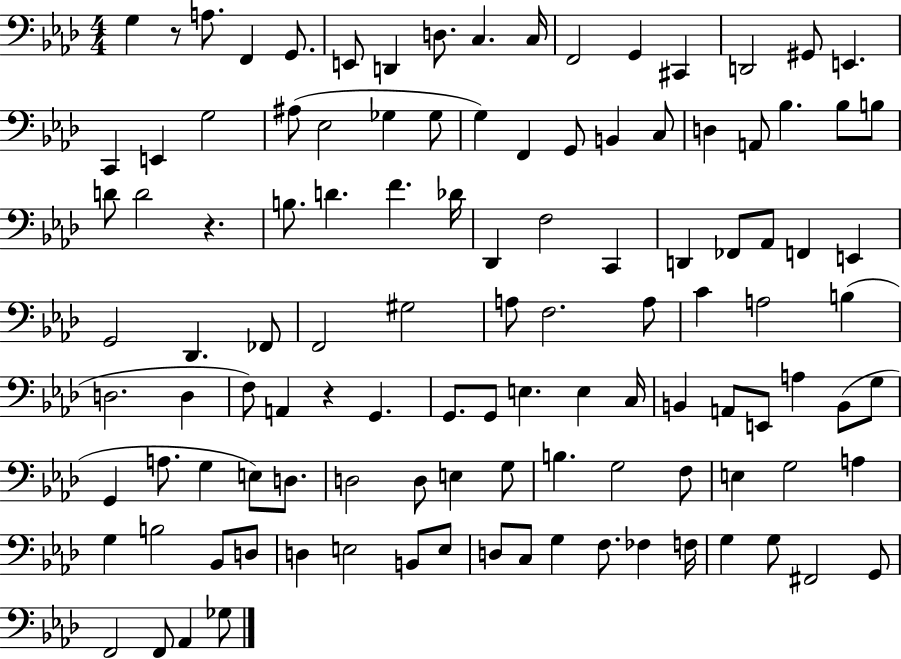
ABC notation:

X:1
T:
M:4/4
L:1/8
K:Ab clef=bass
G,2 z =A,3/2 F,,2 G,,3/2 | =E,, =D,,2 =D,3/2 C,3 C,/2 | F,,4 G,,2 ^C,,2 | =D,,4 ^G,, =E,,3 |
C,,2 =E,,2 G,4 | (^A, E,4 _G,2 _G, | G,2) F,,2 G,, =B,,2 C, | =D,2 =A,, B,3 B, =B, |
=D =D4 z3 | =B,3/2 =D3 F3 _D/2 | D,,2 F,4 C,,2 | =D,,2 _F,, A,, =F,,2 =E,,2 |
G,,4 D,,3 _F,, | F,,4 ^G,4 | =A, F,6 =A, | C2 =A,4 (=B,2 |
=D,6 =D,2 | F,) =A,,2 z2 G,,3 | G,,3/2 G,, =E,3 =E,2 C,/2 | =B,,2 =A,, =E,, =A,2 (=B,, G, |
G,,2 =A,3/2 G,2 =E,) =D,3/2 | =D,4 =D, =E,2 G, | =B,3 G,4 F, | =E,2 G,4 =A,2 |
G,2 =B,4 _B,, =D, | =D,2 =E,4 =B,, =E, | =D, C, G,2 F,3/2 _F,2 =F,/2 | G,2 G, ^F,,4 G,, |
F,,4 F,, A,,2 _G, |]